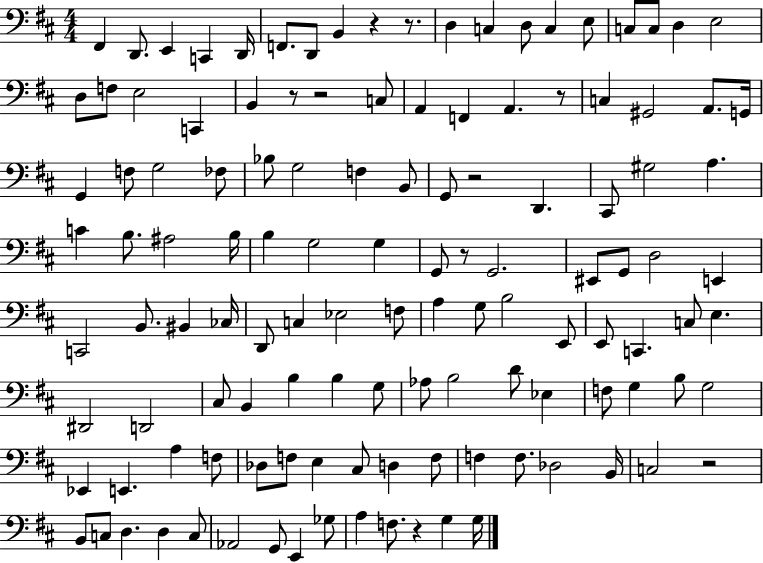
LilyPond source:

{
  \clef bass
  \numericTimeSignature
  \time 4/4
  \key d \major
  fis,4 d,8. e,4 c,4 d,16 | f,8. d,8 b,4 r4 r8. | d4 c4 d8 c4 e8 | c8 c8 d4 e2 | \break d8 f8 e2 c,4 | b,4 r8 r2 c8 | a,4 f,4 a,4. r8 | c4 gis,2 a,8. g,16 | \break g,4 f8 g2 fes8 | bes8 g2 f4 b,8 | g,8 r2 d,4. | cis,8 gis2 a4. | \break c'4 b8. ais2 b16 | b4 g2 g4 | g,8 r8 g,2. | eis,8 g,8 d2 e,4 | \break c,2 b,8. bis,4 ces16 | d,8 c4 ees2 f8 | a4 g8 b2 e,8 | e,8 c,4. c8 e4. | \break dis,2 d,2 | cis8 b,4 b4 b4 g8 | aes8 b2 d'8 ees4 | f8 g4 b8 g2 | \break ees,4 e,4. a4 f8 | des8 f8 e4 cis8 d4 f8 | f4 f8. des2 b,16 | c2 r2 | \break b,8 c8 d4. d4 c8 | aes,2 g,8 e,4 ges8 | a4 f8. r4 g4 g16 | \bar "|."
}